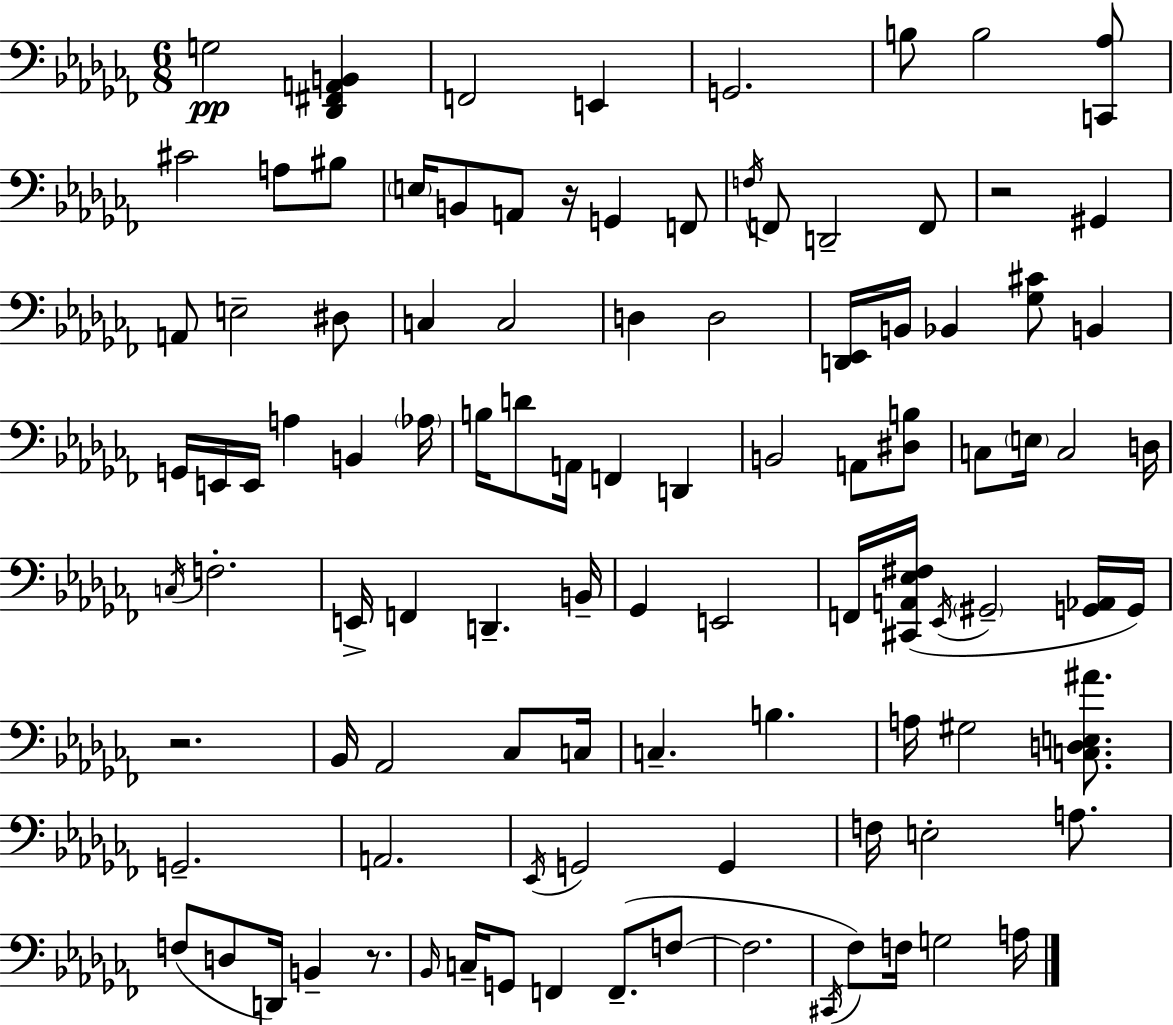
{
  \clef bass
  \numericTimeSignature
  \time 6/8
  \key aes \minor
  g2\pp <des, fis, a, b,>4 | f,2 e,4 | g,2. | b8 b2 <c, aes>8 | \break cis'2 a8 bis8 | \parenthesize e16 b,8 a,8 r16 g,4 f,8 | \acciaccatura { f16 } f,8 d,2-- f,8 | r2 gis,4 | \break a,8 e2-- dis8 | c4 c2 | d4 d2 | <d, ees,>16 b,16 bes,4 <ges cis'>8 b,4 | \break g,16 e,16 e,16 a4 b,4 \parenthesize aes16 | b16 d'8 a,16 f,4 d,4 | b,2 a,8 <dis b>8 | c8 \parenthesize e16 c2 d16 | \break \acciaccatura { c16 } f2.-. | e,16-> f,4 d,4.-- b,16-- | ges,4 e,2 | f,16 <cis, a, ees fis>16( \acciaccatura { ees,16 } \parenthesize gis,2-- <g, aes,>16 g,16) | \break r2. | bes,16 aes,2 ces8 c16 | c4.-- b4. | a16 gis2 <c d e ais'>8. | \break g,2.-- | a,2. | \acciaccatura { ees,16 } g,2 g,4 | f16 e2-. a8. | \break f8( d8 d,16) b,4-- r8. | \grace { bes,16 } c16-- g,8 f,4 f,8.--( f8~ | f2. | \acciaccatura { cis,16 } fes8) f16 g2 a16 | \break \bar "|."
}